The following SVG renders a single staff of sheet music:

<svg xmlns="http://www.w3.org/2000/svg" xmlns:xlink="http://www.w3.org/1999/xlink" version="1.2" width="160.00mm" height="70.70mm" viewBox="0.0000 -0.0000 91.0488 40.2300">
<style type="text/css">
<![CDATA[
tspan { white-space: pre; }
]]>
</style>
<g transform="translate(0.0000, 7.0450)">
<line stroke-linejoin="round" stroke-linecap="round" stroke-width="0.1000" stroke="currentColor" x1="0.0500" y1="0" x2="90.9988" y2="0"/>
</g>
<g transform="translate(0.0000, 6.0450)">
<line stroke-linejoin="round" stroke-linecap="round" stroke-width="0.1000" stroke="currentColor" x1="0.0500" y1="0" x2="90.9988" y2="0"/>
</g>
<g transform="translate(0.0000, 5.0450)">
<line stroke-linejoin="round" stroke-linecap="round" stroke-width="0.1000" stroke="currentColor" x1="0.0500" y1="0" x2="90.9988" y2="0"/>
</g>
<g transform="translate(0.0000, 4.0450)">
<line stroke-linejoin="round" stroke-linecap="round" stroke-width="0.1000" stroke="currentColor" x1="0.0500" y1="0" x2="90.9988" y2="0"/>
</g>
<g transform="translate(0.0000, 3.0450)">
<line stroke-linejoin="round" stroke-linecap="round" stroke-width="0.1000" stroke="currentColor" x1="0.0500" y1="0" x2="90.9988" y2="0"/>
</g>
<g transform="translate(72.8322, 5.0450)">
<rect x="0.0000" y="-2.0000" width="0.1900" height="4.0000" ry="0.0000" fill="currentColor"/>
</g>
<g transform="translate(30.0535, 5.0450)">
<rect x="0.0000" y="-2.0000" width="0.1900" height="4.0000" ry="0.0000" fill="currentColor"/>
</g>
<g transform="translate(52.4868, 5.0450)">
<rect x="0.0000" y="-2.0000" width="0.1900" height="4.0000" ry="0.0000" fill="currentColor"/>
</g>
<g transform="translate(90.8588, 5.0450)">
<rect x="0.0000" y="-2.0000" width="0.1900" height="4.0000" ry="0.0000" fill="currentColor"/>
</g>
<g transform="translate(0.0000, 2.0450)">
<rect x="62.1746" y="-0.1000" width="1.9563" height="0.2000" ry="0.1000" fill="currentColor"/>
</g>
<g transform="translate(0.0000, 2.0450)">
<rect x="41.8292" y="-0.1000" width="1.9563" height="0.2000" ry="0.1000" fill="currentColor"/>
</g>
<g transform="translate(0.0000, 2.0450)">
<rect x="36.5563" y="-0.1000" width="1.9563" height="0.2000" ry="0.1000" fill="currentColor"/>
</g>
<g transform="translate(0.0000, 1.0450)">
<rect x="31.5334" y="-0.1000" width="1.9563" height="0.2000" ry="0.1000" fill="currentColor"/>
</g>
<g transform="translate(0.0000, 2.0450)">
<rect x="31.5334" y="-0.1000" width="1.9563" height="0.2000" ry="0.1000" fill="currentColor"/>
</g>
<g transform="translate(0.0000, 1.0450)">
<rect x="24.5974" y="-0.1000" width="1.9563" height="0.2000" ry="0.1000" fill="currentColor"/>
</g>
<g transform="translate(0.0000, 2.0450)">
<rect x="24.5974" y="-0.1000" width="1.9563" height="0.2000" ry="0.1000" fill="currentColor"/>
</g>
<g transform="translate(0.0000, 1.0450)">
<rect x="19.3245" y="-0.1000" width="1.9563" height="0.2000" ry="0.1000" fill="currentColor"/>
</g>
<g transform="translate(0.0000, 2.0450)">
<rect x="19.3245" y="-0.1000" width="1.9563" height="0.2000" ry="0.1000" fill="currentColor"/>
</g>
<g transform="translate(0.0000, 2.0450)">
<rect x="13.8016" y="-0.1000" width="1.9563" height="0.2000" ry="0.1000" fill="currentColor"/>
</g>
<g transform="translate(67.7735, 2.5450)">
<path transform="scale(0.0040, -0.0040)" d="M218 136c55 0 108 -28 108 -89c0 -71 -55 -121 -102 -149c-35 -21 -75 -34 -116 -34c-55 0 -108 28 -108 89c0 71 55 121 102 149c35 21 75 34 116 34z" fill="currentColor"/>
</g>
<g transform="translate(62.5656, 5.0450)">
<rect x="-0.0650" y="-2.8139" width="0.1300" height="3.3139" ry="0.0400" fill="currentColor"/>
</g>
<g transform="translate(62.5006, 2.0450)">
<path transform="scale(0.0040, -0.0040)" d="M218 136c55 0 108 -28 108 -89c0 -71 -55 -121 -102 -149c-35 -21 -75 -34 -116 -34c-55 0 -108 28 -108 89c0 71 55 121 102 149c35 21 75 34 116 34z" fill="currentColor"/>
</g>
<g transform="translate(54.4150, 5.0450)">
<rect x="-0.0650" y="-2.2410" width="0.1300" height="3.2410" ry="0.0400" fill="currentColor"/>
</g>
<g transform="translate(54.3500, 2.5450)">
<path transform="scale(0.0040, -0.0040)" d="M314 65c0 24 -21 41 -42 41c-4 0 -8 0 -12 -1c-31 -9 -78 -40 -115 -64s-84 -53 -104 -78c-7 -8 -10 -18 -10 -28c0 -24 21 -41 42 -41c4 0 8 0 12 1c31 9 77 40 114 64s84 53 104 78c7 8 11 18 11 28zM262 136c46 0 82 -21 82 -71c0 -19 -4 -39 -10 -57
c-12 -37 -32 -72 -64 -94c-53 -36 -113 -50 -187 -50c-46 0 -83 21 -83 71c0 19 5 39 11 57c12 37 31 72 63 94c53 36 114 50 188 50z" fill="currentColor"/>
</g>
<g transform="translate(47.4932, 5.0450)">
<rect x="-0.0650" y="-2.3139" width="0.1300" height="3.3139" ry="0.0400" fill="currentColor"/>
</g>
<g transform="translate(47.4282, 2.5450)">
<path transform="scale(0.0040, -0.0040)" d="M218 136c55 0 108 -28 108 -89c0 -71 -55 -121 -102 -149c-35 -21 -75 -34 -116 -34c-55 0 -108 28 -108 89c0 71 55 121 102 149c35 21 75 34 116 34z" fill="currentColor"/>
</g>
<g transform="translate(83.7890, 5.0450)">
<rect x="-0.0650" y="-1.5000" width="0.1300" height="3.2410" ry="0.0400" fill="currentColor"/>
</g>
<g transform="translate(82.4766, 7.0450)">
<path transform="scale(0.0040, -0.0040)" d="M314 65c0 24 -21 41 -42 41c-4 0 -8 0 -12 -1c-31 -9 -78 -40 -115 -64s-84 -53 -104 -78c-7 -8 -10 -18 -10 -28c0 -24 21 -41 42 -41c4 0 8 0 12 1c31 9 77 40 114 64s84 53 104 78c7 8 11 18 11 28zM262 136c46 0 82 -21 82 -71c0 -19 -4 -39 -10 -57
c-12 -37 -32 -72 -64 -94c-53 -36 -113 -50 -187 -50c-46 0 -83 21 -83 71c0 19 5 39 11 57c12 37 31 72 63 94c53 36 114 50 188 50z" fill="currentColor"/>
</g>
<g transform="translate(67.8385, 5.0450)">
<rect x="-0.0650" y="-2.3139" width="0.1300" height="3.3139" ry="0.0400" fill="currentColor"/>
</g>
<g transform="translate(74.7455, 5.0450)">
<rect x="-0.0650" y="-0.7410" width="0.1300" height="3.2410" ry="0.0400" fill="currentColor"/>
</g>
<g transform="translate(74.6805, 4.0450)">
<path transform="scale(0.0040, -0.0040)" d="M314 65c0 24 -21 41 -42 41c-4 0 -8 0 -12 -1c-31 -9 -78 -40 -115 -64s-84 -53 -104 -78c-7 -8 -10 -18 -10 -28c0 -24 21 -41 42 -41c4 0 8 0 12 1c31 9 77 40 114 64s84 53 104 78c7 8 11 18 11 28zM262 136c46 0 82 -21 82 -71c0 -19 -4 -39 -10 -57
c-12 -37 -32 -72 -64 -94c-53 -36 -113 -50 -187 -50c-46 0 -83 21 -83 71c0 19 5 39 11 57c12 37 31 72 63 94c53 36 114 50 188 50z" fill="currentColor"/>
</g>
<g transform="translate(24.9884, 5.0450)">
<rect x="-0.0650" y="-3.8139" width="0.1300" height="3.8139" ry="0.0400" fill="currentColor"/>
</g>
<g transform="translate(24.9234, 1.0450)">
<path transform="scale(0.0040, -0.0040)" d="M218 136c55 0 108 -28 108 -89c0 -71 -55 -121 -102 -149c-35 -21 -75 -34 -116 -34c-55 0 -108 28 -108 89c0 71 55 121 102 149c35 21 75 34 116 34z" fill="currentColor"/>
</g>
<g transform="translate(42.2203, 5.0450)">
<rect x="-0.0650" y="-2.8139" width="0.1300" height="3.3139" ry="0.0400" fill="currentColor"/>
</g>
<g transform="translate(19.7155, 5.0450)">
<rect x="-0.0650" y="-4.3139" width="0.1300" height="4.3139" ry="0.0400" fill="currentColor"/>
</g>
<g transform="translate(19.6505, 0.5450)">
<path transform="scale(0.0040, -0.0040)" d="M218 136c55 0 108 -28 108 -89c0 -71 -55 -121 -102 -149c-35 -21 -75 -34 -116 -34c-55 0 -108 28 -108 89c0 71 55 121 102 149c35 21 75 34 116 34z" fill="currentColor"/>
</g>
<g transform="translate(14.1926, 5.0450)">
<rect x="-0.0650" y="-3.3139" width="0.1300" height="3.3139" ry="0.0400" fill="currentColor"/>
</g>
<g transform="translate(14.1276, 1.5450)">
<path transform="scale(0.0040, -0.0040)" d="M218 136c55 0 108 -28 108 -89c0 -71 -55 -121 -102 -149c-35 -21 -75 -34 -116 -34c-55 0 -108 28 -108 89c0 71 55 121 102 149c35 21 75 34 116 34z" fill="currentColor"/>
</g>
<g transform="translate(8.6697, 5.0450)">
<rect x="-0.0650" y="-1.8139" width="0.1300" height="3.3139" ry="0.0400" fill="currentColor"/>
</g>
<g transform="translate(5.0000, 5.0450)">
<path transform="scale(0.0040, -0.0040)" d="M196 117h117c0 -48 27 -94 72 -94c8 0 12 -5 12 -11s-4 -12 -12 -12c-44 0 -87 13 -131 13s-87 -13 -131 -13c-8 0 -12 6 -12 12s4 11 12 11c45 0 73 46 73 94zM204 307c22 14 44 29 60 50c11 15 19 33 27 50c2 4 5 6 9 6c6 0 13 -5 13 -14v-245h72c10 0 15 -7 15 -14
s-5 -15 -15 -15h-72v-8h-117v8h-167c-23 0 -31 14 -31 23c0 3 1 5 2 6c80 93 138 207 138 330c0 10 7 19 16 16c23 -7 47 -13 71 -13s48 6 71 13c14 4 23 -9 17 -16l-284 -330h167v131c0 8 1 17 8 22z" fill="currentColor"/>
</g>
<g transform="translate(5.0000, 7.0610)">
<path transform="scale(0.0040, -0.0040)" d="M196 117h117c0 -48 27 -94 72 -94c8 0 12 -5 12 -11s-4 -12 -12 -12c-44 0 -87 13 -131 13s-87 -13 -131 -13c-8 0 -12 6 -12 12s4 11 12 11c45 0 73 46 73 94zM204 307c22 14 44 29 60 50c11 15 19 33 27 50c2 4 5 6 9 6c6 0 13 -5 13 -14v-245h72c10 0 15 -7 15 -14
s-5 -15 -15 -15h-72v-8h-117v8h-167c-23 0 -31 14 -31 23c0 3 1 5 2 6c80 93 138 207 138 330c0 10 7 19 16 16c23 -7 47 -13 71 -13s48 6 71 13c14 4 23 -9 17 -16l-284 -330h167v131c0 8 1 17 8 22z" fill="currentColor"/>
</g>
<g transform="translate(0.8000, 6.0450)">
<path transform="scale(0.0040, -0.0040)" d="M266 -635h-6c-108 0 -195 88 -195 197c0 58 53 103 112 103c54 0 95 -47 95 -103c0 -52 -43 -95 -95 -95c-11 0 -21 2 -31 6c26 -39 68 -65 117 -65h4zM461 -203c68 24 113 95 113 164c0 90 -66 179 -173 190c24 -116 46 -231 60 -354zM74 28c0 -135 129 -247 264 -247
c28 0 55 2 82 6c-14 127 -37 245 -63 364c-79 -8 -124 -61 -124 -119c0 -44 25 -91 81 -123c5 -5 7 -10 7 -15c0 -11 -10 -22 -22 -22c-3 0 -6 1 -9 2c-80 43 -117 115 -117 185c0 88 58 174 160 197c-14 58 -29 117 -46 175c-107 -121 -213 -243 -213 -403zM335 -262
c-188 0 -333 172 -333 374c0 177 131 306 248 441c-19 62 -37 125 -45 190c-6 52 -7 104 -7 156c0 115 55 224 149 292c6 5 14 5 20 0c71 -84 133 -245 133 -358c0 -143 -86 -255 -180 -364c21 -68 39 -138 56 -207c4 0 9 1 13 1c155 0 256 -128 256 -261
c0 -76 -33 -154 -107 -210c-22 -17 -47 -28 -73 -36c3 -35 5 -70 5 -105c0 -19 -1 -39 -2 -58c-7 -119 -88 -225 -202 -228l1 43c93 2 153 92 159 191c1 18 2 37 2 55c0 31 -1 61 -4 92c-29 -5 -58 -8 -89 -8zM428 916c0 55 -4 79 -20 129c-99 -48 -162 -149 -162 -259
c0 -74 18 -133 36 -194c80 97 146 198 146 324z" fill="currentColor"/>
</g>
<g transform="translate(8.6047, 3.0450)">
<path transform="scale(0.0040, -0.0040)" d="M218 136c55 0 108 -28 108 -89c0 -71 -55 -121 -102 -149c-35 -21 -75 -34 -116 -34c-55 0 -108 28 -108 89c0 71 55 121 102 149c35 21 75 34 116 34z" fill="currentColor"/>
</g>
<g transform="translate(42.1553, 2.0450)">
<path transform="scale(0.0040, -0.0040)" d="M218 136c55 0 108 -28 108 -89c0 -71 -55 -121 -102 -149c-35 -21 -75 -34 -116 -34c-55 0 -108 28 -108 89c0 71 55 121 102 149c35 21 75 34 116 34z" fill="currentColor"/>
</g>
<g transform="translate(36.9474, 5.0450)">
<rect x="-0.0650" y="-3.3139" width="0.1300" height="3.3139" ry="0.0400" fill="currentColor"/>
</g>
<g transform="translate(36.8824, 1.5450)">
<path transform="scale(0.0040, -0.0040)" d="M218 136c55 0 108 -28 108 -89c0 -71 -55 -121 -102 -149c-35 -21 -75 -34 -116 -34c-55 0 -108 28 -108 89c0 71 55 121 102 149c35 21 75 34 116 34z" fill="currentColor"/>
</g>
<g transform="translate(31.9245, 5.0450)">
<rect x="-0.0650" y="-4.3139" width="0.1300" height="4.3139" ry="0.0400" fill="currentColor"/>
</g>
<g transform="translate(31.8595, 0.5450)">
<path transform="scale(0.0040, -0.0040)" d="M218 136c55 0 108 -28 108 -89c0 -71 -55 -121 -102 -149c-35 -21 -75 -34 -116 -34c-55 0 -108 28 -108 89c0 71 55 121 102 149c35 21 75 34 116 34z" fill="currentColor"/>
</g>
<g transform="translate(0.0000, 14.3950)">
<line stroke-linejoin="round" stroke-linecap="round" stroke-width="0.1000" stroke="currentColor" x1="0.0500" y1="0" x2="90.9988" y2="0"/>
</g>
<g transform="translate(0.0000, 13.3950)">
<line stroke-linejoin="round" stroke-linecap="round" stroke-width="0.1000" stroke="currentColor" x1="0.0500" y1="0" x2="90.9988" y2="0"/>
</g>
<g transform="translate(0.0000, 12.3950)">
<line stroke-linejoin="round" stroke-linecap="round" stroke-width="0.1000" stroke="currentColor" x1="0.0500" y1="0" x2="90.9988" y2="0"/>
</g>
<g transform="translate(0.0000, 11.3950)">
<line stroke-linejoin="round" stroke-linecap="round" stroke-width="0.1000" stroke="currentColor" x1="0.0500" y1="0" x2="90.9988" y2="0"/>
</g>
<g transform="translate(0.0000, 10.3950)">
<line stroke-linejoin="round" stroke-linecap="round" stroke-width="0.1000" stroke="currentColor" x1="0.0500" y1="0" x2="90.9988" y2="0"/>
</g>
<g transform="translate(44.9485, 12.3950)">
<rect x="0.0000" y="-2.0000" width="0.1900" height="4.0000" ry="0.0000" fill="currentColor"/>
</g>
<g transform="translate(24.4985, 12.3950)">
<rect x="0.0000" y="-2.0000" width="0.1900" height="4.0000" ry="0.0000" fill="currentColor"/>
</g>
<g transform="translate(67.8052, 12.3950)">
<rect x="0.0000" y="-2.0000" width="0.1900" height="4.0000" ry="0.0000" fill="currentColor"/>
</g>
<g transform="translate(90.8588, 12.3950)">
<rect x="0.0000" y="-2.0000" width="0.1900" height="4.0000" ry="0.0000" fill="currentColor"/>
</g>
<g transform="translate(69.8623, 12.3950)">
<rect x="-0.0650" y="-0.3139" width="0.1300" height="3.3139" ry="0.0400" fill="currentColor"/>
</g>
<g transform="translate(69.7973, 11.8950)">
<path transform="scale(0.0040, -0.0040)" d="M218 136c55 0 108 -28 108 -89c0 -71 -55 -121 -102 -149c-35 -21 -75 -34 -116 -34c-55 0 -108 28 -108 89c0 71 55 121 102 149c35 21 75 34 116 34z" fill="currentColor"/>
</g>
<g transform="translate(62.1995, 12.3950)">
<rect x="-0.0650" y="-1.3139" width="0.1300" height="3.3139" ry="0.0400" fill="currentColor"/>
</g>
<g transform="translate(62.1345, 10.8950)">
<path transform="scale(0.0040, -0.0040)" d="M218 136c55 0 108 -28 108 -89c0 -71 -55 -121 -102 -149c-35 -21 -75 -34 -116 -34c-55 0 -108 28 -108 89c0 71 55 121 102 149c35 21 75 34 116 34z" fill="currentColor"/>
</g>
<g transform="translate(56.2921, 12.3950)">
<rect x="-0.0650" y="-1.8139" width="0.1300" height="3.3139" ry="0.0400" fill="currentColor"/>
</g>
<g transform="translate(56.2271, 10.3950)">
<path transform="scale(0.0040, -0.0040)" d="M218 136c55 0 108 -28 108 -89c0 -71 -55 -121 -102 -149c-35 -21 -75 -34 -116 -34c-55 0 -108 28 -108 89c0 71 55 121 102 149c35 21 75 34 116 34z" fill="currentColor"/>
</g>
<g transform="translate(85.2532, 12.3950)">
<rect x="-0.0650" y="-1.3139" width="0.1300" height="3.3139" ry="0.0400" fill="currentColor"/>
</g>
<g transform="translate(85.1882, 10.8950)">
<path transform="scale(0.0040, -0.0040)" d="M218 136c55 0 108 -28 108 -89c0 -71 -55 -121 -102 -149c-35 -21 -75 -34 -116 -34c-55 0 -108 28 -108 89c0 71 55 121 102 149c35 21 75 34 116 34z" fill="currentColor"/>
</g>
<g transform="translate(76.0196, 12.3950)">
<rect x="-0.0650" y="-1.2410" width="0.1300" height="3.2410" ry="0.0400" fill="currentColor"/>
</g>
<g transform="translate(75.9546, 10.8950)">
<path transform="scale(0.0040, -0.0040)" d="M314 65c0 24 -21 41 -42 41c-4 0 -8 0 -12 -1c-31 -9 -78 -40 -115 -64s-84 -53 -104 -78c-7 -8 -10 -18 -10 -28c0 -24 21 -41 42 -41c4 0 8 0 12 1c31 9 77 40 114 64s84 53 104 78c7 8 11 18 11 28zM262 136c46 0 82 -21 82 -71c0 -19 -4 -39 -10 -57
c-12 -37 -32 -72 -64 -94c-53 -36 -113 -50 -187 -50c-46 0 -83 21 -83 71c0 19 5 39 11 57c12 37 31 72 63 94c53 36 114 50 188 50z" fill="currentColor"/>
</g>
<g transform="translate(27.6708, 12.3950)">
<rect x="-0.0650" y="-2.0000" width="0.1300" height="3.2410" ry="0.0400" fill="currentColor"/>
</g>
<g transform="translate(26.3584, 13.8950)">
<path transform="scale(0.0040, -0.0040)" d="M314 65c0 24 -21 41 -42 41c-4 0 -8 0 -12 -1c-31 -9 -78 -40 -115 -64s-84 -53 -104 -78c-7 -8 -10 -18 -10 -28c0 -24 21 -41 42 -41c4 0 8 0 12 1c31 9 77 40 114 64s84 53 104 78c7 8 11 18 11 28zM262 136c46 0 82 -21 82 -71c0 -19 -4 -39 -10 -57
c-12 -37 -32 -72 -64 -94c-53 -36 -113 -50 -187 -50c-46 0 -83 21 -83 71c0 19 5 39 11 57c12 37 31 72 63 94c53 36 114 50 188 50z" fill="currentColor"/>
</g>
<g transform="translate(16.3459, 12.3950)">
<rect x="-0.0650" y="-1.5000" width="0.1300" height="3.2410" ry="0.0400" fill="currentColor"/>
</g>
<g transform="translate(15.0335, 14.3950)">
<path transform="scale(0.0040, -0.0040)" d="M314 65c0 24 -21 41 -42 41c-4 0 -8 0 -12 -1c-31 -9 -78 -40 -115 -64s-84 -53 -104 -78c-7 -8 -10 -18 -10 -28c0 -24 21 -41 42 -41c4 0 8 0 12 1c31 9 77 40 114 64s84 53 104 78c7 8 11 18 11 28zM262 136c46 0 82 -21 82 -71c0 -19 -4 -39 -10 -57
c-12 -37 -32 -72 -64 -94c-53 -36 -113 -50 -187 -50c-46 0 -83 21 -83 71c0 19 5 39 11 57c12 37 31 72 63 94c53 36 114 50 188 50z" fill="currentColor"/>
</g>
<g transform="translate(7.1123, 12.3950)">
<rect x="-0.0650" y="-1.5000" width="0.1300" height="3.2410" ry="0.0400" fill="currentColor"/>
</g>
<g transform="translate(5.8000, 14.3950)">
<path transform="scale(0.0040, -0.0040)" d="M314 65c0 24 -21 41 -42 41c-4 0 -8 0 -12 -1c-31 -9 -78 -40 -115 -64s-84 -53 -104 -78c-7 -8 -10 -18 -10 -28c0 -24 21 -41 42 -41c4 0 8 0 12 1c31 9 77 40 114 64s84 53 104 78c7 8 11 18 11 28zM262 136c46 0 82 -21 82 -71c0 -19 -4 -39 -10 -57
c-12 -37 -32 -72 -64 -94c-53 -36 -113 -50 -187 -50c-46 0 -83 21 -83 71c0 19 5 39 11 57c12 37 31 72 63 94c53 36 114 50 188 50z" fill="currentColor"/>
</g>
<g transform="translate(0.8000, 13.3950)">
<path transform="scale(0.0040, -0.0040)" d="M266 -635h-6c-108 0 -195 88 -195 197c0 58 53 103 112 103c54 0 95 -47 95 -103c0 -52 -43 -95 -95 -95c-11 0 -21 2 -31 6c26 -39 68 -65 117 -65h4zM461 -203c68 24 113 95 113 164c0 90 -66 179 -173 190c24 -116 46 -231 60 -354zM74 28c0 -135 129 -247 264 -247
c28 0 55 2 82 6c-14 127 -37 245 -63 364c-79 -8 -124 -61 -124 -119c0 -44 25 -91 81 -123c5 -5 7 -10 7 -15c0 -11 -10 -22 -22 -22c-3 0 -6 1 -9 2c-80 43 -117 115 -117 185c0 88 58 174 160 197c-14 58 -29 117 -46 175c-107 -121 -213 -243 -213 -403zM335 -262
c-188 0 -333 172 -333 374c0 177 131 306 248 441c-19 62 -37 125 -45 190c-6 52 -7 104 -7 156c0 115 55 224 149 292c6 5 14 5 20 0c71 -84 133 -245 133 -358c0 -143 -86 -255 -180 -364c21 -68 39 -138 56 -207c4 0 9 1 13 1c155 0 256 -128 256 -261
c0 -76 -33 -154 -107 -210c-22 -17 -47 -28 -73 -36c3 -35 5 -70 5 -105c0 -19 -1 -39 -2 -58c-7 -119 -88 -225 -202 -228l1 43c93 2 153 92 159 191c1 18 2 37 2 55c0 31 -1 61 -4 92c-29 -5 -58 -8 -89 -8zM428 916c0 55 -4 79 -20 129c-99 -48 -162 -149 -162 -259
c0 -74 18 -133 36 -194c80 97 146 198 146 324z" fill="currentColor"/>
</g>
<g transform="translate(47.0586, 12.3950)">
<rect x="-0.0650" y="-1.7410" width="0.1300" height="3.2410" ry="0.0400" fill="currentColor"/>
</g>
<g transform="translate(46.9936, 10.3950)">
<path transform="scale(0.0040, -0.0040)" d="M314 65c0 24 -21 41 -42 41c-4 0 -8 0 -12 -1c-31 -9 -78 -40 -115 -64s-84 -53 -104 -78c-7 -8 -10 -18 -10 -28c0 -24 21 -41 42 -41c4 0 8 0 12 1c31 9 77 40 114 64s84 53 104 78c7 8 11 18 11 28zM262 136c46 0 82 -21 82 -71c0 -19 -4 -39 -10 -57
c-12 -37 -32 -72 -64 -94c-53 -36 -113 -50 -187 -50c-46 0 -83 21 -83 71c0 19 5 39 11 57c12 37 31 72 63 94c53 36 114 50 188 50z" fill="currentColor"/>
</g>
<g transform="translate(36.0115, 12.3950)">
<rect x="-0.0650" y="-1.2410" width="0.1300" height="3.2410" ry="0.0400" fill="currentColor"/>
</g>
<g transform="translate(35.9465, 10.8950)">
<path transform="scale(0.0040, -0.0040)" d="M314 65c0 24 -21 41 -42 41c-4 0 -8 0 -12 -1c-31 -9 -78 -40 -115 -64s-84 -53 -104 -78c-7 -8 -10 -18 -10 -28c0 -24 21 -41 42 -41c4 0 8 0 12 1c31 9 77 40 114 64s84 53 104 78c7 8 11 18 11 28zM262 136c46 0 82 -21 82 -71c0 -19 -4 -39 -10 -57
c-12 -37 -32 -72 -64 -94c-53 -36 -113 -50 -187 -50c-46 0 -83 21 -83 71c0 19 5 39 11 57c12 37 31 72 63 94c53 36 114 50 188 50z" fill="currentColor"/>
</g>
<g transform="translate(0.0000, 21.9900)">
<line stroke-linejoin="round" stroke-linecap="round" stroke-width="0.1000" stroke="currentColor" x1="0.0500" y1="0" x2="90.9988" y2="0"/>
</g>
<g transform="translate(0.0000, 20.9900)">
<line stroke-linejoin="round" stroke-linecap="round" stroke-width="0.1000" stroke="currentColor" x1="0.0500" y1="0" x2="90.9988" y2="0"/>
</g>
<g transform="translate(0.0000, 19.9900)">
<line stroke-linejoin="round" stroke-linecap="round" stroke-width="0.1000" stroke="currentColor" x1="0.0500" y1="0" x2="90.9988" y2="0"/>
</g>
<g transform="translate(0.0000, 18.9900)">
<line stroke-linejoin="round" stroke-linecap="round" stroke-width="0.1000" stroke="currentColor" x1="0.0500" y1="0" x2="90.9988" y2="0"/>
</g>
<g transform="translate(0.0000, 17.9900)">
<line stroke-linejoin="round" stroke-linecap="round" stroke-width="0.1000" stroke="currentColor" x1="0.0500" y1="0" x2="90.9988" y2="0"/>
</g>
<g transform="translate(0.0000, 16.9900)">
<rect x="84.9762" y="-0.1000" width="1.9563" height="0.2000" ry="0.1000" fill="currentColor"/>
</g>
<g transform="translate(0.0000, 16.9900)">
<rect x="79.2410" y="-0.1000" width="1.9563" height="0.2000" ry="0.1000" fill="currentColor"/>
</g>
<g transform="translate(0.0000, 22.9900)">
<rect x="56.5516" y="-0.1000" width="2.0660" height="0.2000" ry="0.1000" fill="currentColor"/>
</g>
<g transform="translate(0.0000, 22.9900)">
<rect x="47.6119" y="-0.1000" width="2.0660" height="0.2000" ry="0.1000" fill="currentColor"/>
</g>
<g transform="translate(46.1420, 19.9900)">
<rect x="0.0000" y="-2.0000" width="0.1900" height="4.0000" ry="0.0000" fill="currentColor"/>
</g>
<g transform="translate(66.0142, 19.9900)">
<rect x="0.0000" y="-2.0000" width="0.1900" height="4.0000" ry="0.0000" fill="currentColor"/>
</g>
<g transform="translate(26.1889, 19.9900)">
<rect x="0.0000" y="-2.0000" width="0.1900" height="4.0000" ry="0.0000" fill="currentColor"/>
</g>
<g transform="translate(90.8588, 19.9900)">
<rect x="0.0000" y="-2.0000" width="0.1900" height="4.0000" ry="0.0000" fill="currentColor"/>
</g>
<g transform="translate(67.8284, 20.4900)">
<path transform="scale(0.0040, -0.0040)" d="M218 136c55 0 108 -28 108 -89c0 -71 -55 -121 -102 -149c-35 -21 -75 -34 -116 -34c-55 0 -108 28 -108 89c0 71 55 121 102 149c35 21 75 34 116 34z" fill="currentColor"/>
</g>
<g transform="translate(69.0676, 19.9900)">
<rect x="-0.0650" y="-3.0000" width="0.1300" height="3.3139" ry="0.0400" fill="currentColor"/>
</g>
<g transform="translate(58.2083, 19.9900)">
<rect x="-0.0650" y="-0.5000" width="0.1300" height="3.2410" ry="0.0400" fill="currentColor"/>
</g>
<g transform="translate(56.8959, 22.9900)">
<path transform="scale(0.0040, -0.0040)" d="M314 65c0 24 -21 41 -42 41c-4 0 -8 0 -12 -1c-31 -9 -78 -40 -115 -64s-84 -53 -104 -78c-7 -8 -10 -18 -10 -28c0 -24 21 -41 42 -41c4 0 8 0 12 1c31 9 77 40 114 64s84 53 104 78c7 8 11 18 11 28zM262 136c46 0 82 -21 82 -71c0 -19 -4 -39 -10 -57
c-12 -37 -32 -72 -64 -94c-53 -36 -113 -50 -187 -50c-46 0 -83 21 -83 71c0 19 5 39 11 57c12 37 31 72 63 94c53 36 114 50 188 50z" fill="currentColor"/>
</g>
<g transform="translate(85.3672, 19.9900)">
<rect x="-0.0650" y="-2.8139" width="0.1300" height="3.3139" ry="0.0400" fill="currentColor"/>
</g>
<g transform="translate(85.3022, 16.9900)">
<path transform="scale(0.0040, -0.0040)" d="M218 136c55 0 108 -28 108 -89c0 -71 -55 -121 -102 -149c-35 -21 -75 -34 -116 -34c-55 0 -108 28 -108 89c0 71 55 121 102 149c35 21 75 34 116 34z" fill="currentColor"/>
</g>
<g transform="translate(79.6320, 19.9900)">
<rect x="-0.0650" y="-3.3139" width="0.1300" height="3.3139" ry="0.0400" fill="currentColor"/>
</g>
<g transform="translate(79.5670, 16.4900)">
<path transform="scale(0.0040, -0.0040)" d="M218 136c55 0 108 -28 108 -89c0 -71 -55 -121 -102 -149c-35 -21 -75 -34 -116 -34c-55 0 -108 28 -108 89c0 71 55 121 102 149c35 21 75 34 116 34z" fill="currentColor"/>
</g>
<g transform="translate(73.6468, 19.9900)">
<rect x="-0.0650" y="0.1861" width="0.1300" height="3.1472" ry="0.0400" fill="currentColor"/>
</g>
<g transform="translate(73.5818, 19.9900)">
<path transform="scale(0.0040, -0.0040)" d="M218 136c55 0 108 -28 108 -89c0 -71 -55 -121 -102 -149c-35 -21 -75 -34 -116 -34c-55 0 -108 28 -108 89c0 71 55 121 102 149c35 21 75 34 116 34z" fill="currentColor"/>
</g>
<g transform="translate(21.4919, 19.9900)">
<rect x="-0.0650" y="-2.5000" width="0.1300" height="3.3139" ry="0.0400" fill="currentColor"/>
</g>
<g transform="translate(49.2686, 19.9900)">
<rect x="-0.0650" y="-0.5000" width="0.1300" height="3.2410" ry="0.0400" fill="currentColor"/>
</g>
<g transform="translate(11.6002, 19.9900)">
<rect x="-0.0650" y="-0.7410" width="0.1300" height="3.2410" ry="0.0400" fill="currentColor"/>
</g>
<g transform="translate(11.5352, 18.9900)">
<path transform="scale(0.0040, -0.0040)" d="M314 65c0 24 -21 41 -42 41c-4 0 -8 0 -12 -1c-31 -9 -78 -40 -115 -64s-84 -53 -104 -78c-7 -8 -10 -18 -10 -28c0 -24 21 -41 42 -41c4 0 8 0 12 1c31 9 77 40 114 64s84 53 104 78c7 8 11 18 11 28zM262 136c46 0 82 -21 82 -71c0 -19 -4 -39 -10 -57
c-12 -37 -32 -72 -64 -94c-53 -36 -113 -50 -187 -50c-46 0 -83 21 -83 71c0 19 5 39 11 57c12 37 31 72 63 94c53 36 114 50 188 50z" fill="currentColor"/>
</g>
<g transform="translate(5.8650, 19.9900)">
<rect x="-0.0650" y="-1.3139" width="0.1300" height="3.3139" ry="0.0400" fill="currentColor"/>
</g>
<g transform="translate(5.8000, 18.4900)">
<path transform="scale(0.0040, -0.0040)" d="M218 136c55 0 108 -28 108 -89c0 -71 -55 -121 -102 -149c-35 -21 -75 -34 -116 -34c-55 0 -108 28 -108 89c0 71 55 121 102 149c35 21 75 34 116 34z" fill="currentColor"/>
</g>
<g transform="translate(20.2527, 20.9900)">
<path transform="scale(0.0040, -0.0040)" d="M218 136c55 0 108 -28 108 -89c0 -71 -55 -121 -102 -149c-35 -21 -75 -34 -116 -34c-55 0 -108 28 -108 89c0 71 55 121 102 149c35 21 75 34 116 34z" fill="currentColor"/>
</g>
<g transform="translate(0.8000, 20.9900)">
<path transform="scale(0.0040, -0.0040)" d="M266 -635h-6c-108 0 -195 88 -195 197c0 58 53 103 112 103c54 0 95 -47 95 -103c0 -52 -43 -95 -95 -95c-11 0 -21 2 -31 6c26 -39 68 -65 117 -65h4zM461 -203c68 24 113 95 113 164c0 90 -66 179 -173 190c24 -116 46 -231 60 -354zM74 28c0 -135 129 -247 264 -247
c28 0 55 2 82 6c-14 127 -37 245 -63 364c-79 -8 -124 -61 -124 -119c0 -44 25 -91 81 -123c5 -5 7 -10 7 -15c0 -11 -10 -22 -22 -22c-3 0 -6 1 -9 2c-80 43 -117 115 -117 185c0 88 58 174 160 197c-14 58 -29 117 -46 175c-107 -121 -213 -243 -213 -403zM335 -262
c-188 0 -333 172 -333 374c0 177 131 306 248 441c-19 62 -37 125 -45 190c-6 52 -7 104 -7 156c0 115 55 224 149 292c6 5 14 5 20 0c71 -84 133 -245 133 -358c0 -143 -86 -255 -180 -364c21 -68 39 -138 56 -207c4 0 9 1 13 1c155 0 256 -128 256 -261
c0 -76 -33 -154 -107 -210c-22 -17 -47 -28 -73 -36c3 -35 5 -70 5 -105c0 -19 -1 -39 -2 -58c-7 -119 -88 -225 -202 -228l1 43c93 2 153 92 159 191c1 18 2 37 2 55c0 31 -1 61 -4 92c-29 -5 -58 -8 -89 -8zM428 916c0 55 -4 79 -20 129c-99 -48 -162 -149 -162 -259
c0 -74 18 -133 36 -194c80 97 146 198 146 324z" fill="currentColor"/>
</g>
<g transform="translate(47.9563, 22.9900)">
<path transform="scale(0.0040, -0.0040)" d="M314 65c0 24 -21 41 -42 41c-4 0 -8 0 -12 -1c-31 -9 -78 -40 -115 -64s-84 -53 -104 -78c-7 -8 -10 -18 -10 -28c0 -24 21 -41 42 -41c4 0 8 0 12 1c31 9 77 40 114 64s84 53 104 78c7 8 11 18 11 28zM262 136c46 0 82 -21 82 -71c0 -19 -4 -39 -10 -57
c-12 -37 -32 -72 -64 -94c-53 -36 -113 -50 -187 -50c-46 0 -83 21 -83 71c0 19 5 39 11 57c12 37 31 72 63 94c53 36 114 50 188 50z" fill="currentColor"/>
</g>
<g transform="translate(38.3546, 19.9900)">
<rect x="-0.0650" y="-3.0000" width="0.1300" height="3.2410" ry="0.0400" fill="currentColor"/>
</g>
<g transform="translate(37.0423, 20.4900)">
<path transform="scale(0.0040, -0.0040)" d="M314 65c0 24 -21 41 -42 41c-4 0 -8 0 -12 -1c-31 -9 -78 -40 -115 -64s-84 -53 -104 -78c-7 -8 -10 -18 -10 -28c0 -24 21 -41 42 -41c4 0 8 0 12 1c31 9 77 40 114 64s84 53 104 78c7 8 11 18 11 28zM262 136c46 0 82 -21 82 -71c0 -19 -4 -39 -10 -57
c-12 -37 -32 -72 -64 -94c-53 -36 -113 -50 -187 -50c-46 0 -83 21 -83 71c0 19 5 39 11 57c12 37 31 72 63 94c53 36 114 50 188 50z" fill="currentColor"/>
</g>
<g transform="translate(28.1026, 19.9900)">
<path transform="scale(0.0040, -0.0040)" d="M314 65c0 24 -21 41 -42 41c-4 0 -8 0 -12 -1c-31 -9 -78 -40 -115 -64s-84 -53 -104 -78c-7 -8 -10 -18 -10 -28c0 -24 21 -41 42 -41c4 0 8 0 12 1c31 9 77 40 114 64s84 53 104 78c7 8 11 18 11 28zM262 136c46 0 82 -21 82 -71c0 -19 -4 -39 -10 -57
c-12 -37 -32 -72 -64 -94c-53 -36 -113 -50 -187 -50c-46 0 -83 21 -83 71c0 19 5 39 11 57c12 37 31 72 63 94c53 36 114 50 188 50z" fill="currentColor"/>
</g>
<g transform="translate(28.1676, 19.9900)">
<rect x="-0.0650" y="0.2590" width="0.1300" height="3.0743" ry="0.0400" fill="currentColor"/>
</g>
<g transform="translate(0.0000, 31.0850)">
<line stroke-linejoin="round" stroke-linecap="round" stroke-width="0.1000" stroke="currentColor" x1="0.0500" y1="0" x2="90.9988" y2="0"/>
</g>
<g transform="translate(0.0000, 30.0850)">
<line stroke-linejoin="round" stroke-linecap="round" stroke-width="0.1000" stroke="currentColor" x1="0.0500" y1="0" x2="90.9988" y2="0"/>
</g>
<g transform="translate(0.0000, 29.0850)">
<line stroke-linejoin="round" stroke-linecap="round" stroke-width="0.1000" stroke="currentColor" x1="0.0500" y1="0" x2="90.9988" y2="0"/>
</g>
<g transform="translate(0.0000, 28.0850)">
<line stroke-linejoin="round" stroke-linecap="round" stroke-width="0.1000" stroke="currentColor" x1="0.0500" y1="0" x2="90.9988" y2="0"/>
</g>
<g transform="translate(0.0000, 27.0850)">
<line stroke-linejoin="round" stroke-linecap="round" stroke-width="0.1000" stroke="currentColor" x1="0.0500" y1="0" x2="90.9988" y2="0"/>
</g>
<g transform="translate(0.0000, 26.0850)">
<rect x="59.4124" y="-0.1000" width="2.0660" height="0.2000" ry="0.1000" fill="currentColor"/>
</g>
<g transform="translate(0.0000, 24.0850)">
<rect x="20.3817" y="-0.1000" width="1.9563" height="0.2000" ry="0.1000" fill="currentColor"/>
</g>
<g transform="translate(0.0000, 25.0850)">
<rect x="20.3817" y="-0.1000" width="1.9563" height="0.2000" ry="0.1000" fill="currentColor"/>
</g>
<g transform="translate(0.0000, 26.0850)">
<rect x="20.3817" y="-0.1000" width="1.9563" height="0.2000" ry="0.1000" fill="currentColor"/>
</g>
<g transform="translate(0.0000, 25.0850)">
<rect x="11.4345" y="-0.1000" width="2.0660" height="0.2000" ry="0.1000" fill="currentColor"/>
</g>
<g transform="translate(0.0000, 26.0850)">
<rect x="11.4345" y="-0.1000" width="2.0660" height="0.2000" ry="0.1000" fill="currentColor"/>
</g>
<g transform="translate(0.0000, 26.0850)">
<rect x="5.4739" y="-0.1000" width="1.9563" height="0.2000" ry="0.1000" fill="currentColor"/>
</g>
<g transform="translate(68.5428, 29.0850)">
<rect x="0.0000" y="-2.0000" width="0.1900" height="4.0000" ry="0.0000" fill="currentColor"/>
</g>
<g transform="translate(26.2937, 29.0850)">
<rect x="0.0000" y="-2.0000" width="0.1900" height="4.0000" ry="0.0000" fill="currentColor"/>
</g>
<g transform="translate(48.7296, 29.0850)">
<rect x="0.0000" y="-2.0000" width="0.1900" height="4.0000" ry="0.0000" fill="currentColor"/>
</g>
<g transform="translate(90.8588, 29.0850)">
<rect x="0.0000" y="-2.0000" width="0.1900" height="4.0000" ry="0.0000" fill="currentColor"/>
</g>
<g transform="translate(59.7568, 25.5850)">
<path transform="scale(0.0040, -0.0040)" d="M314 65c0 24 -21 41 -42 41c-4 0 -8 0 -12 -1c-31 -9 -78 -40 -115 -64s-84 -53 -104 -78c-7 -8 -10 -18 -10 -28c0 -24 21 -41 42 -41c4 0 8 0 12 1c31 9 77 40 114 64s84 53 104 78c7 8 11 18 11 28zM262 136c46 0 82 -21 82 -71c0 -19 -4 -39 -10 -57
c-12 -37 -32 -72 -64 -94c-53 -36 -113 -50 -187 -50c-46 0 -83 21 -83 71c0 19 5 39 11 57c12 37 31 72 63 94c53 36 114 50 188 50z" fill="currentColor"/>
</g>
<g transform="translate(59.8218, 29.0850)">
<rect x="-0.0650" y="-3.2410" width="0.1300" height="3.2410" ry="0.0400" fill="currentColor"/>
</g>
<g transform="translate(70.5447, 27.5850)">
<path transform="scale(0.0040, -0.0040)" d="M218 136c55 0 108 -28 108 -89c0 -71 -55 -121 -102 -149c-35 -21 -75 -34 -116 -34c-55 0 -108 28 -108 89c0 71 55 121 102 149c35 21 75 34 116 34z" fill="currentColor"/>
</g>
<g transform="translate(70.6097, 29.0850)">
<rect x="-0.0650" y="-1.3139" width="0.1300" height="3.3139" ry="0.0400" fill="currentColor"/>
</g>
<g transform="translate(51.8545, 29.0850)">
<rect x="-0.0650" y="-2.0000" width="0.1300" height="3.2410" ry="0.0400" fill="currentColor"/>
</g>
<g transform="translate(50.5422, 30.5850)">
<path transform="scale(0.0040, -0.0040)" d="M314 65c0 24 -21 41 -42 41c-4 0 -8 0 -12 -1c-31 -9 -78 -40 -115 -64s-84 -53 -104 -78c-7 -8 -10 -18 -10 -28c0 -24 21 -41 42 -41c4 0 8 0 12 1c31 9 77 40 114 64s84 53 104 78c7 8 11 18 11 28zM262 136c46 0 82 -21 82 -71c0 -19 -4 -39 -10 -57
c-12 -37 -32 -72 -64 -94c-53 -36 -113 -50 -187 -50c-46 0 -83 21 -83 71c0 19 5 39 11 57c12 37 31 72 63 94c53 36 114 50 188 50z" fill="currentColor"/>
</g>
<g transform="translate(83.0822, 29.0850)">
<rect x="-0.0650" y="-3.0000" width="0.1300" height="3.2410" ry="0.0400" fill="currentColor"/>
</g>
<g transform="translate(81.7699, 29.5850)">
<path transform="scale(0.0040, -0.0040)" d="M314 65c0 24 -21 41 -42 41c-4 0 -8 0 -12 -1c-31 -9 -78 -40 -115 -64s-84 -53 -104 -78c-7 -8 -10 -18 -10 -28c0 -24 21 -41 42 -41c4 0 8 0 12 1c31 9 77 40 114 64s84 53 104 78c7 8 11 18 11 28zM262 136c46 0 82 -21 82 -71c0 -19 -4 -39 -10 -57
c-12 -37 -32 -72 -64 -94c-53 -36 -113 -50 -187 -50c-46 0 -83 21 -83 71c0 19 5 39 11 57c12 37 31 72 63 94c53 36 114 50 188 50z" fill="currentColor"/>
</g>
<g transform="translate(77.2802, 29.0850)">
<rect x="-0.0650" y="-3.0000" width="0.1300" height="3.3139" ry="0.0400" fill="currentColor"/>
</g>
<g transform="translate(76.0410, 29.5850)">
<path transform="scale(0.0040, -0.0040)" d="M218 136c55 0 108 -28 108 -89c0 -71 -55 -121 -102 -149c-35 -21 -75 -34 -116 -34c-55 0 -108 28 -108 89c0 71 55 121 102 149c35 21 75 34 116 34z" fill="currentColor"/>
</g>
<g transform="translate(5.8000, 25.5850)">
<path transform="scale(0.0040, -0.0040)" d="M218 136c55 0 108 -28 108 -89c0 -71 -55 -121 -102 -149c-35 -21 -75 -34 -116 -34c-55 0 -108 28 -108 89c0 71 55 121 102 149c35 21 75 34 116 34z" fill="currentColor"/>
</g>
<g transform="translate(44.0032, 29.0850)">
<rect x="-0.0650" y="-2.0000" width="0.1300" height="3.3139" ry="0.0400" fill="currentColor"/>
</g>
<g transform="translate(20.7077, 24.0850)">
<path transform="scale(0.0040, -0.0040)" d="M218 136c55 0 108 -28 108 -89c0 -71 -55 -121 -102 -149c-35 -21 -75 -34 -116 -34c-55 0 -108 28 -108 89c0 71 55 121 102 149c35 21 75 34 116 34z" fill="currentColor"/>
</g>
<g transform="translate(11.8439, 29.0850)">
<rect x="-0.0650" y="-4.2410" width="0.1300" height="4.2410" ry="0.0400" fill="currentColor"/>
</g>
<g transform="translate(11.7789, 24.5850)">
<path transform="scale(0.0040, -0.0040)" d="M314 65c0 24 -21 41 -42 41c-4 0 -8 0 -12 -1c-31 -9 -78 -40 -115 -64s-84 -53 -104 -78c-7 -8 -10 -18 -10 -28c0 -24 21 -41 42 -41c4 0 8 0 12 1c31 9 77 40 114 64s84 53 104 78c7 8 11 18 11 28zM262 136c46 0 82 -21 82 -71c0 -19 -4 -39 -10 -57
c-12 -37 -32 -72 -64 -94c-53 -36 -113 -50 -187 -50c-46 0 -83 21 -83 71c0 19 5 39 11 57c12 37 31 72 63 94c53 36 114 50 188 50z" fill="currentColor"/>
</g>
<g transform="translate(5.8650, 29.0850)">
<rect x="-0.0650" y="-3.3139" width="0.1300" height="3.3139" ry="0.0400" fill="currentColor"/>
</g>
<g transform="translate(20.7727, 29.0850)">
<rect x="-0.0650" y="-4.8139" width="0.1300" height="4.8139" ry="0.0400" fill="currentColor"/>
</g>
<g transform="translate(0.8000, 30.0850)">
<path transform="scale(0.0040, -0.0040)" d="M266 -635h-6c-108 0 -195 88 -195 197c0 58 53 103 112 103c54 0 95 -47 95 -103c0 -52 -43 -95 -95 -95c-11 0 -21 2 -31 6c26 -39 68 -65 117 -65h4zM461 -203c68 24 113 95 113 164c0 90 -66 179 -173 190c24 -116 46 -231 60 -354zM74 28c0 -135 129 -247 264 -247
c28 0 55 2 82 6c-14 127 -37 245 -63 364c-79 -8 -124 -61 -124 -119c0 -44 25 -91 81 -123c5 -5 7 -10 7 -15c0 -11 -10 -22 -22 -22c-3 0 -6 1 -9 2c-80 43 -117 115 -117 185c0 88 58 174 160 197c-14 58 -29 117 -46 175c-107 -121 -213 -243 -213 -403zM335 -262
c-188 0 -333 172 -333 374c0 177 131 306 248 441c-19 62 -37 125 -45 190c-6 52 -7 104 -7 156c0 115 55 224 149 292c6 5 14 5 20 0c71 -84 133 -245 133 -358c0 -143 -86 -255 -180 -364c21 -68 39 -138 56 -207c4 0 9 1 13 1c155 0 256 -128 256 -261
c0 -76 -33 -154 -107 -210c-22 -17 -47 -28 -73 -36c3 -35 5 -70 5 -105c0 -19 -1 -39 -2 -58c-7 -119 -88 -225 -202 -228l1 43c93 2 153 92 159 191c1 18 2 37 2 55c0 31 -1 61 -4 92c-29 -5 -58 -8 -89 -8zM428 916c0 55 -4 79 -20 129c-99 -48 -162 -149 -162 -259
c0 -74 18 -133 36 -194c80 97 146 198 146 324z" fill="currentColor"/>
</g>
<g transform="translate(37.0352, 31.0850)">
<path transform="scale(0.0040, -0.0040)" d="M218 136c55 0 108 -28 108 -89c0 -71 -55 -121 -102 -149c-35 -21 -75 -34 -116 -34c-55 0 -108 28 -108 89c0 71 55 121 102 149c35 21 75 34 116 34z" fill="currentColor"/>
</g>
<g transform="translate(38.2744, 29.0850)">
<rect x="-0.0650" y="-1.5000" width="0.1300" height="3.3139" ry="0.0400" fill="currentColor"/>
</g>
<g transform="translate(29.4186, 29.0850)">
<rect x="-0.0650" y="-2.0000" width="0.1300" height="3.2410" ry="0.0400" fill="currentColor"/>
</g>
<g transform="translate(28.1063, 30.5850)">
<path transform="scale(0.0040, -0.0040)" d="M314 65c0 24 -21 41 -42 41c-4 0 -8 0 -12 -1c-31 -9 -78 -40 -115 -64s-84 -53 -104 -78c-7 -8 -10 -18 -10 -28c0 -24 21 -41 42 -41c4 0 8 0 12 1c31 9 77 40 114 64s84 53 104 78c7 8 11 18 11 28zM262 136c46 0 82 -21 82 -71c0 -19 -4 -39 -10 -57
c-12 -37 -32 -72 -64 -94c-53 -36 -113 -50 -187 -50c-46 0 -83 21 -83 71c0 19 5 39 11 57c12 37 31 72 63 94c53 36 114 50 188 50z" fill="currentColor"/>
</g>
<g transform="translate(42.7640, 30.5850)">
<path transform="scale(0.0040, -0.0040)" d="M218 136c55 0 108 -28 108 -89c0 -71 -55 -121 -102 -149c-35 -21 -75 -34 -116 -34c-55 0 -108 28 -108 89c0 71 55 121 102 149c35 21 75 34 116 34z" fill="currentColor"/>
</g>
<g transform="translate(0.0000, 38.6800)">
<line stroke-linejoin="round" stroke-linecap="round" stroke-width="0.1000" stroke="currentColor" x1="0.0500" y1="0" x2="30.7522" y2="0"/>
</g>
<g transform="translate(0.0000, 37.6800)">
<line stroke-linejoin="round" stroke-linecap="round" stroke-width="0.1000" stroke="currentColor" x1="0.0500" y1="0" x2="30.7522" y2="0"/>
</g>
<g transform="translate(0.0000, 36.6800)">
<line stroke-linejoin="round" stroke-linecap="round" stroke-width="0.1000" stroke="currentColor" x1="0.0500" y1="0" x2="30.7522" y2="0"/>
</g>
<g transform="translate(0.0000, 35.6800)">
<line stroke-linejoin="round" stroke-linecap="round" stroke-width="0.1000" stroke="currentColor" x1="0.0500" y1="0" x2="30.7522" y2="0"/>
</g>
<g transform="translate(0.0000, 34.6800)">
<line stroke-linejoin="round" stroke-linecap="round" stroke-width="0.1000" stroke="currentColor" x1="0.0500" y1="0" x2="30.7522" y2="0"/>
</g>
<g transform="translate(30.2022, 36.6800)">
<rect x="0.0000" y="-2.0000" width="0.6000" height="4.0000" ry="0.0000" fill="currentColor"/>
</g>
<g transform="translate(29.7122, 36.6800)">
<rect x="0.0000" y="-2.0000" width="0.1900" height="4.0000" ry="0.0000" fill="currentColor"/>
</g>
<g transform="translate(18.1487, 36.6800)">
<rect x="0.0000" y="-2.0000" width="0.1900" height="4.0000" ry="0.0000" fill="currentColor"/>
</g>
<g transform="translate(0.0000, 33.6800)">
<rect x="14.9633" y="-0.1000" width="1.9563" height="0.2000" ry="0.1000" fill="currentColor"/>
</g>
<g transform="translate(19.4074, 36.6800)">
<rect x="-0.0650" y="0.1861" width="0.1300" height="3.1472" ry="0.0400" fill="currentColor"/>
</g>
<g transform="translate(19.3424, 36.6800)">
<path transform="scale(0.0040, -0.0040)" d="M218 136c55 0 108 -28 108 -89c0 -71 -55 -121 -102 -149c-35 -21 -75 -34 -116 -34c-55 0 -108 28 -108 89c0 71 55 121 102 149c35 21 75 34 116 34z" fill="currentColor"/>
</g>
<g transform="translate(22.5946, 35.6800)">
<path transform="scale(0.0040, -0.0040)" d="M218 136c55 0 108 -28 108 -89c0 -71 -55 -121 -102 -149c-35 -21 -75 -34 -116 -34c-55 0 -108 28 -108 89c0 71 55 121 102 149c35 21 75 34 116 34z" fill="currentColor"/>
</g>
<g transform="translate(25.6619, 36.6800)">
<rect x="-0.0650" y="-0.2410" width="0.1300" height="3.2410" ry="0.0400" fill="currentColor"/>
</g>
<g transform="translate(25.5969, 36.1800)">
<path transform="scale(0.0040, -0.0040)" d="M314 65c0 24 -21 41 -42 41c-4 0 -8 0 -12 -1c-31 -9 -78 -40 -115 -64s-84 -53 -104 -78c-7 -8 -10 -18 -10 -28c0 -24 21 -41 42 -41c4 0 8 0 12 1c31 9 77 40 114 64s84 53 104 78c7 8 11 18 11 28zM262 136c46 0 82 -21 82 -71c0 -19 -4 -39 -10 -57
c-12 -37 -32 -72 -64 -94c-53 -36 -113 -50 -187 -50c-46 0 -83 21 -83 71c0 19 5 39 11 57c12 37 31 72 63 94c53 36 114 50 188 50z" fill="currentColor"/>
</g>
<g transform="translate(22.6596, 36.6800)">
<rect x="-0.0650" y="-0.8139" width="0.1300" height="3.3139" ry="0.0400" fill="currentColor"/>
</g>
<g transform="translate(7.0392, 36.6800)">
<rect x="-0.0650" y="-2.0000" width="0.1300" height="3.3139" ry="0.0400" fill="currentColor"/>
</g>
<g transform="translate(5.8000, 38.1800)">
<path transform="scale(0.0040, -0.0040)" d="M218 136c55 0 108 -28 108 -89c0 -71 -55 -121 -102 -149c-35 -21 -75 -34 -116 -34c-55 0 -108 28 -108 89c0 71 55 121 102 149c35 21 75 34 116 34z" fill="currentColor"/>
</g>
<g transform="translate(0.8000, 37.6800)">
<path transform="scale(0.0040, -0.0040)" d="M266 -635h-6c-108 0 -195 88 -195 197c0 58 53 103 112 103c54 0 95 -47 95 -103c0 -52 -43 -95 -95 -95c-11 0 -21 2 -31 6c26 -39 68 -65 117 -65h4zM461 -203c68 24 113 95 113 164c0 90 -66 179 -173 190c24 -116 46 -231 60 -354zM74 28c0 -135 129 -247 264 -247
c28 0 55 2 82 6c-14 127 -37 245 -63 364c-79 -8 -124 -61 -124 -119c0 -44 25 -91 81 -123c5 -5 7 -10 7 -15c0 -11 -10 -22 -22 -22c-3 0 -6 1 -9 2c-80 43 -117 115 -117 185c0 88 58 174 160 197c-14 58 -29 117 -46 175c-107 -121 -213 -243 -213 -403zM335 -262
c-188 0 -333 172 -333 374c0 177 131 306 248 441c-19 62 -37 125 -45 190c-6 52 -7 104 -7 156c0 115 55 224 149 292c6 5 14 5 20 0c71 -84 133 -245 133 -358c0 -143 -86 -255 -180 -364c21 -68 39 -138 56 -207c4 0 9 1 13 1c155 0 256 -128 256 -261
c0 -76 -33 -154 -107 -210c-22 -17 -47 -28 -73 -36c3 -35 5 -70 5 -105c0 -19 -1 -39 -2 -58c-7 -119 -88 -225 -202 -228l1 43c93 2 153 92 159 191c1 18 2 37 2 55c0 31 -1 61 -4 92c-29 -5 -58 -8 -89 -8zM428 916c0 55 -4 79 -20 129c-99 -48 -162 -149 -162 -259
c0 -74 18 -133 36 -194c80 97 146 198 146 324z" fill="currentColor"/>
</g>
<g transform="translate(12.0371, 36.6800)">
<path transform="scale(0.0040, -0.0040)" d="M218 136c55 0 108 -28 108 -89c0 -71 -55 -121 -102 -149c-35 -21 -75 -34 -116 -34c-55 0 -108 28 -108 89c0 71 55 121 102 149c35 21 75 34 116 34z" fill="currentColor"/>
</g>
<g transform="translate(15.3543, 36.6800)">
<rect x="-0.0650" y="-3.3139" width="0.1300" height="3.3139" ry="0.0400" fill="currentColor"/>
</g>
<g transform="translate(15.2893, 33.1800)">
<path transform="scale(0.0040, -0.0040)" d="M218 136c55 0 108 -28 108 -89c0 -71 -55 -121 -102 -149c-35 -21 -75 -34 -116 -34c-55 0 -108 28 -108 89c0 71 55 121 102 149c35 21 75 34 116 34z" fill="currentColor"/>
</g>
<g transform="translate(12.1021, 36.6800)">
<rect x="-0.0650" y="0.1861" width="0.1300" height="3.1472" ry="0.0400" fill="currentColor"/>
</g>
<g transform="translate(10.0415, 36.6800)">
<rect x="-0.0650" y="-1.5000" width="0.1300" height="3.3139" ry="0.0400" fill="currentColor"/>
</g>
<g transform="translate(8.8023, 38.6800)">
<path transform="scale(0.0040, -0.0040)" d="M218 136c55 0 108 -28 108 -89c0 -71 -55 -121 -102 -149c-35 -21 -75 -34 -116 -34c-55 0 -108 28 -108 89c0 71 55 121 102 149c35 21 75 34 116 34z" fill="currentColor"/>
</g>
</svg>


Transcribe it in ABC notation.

X:1
T:
M:4/4
L:1/8
K:C
f2 b2 d'2 c'2 | d'2 b2 a2 g2 | g4 a2 g2 | d4 E4 |
E4 E4 | F4 e4 | f4 f2 e2 | c2 e4 e2 |
e2 d4 G2 | B4 A4 | C4 C4 | A2 B2 b2 a2 |
b2 d'4 e'2 | F4 E2 F2 | F4 b4 | e2 A2 A4 |
F2 E2 B2 b2 | B2 d2 c4 |]